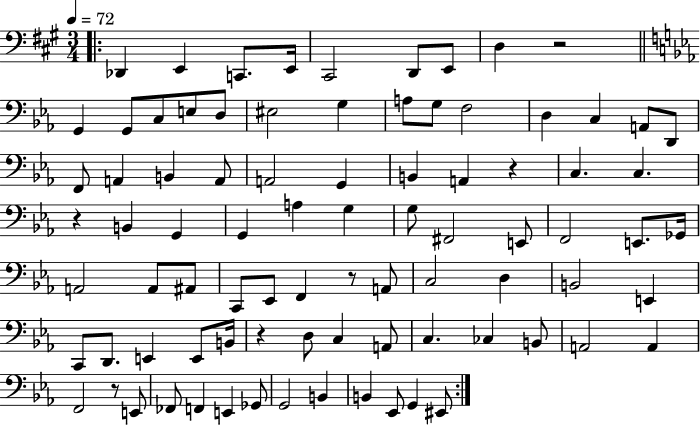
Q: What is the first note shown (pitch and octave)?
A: Db2